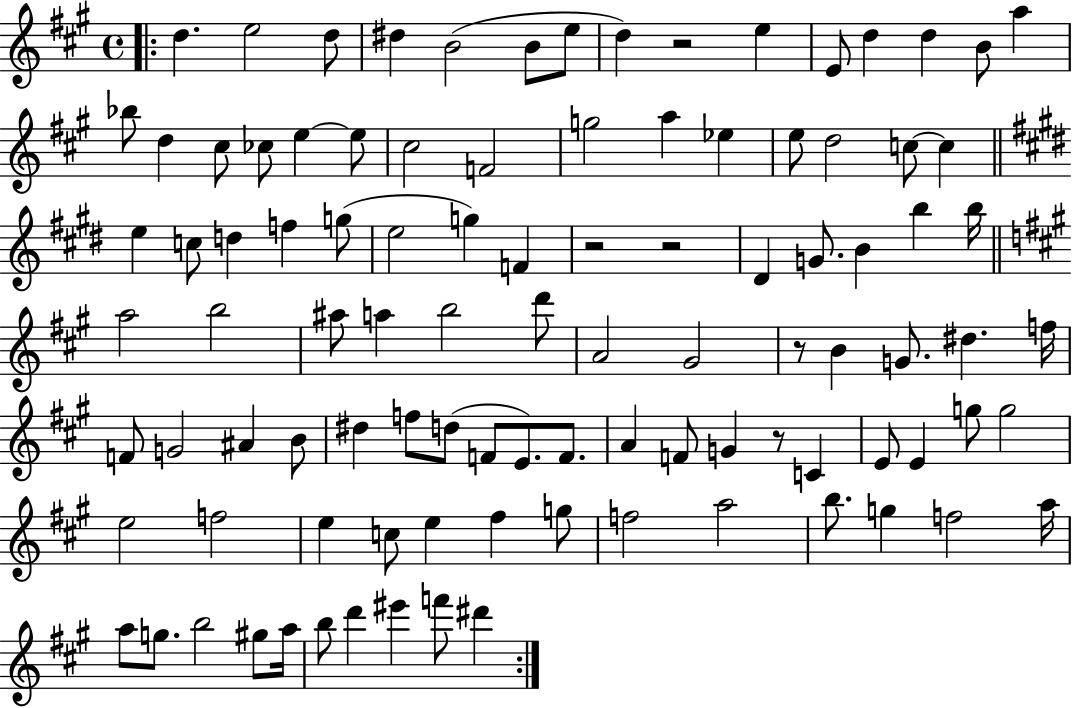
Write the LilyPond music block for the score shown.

{
  \clef treble
  \time 4/4
  \defaultTimeSignature
  \key a \major
  \repeat volta 2 { \bar ".|:" d''4. e''2 d''8 | dis''4 b'2( b'8 e''8 | d''4) r2 e''4 | e'8 d''4 d''4 b'8 a''4 | \break bes''8 d''4 cis''8 ces''8 e''4~ e''8 | cis''2 f'2 | g''2 a''4 ees''4 | e''8 d''2 c''8~ c''4 | \break \bar "||" \break \key e \major e''4 c''8 d''4 f''4 g''8( | e''2 g''4) f'4 | r2 r2 | dis'4 g'8. b'4 b''4 b''16 | \break \bar "||" \break \key a \major a''2 b''2 | ais''8 a''4 b''2 d'''8 | a'2 gis'2 | r8 b'4 g'8. dis''4. f''16 | \break f'8 g'2 ais'4 b'8 | dis''4 f''8 d''8( f'8 e'8.) f'8. | a'4 f'8 g'4 r8 c'4 | e'8 e'4 g''8 g''2 | \break e''2 f''2 | e''4 c''8 e''4 fis''4 g''8 | f''2 a''2 | b''8. g''4 f''2 a''16 | \break a''8 g''8. b''2 gis''8 a''16 | b''8 d'''4 eis'''4 f'''8 dis'''4 | }
}